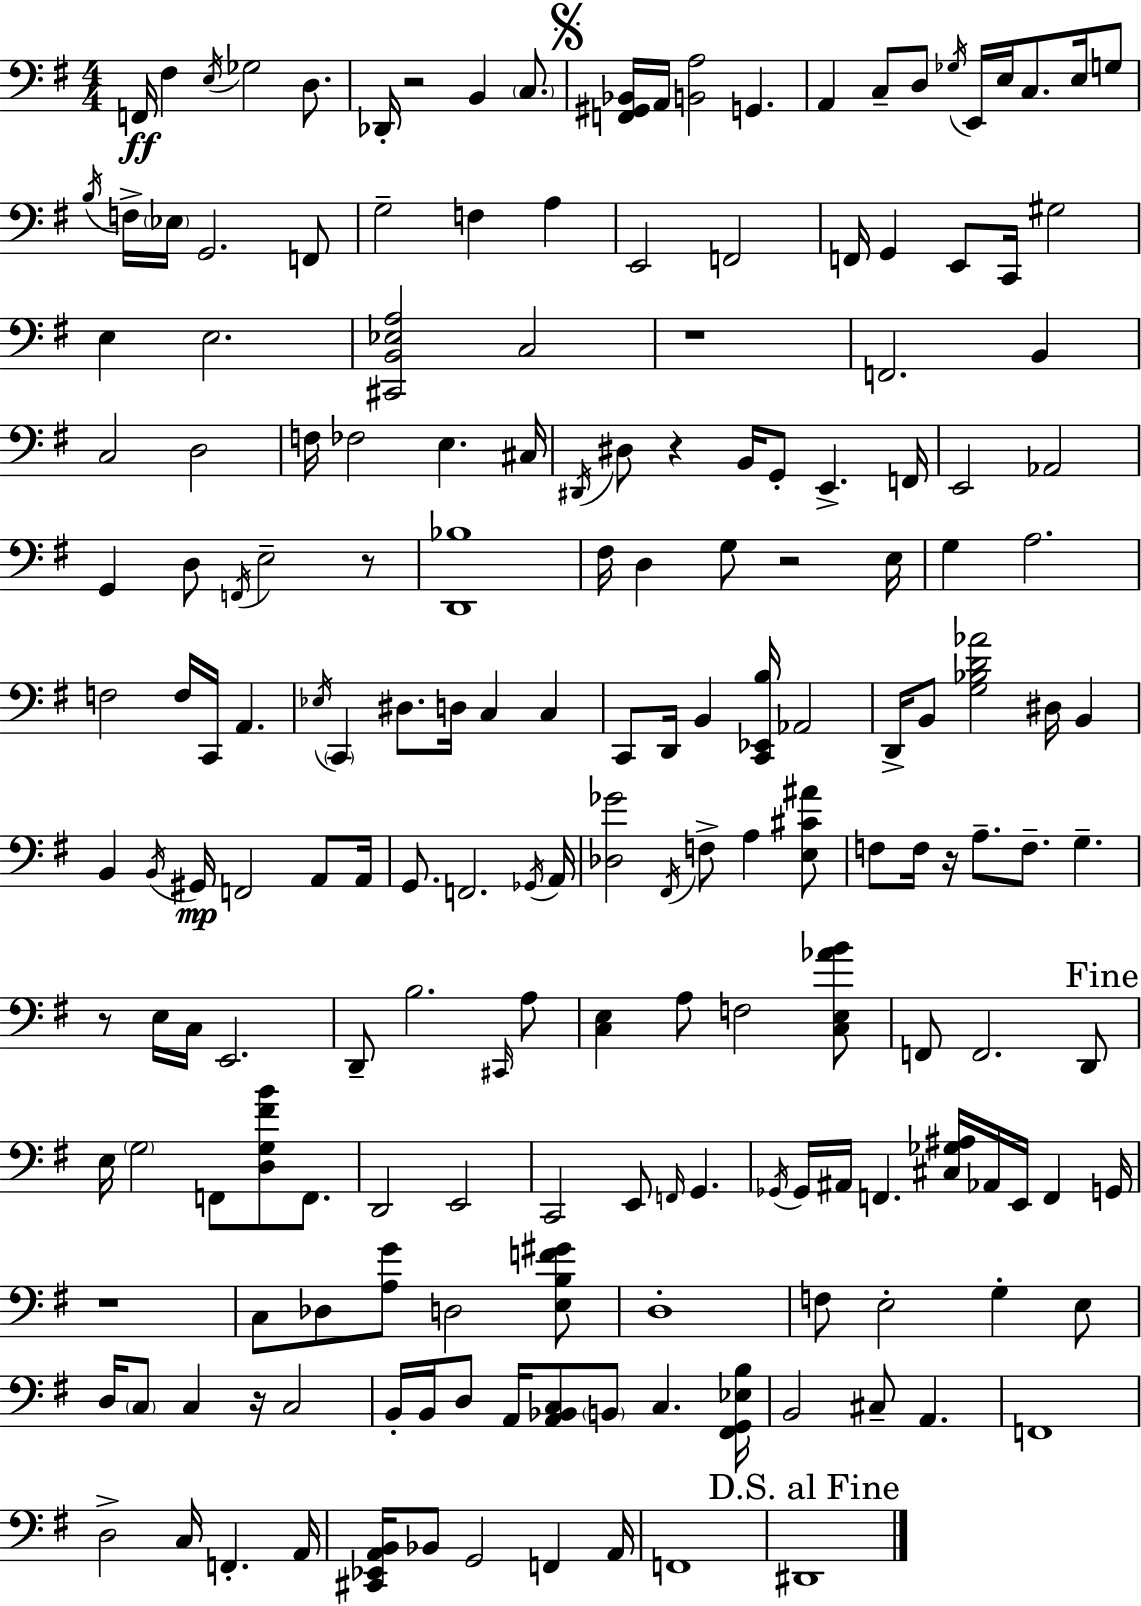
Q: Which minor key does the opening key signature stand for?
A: E minor